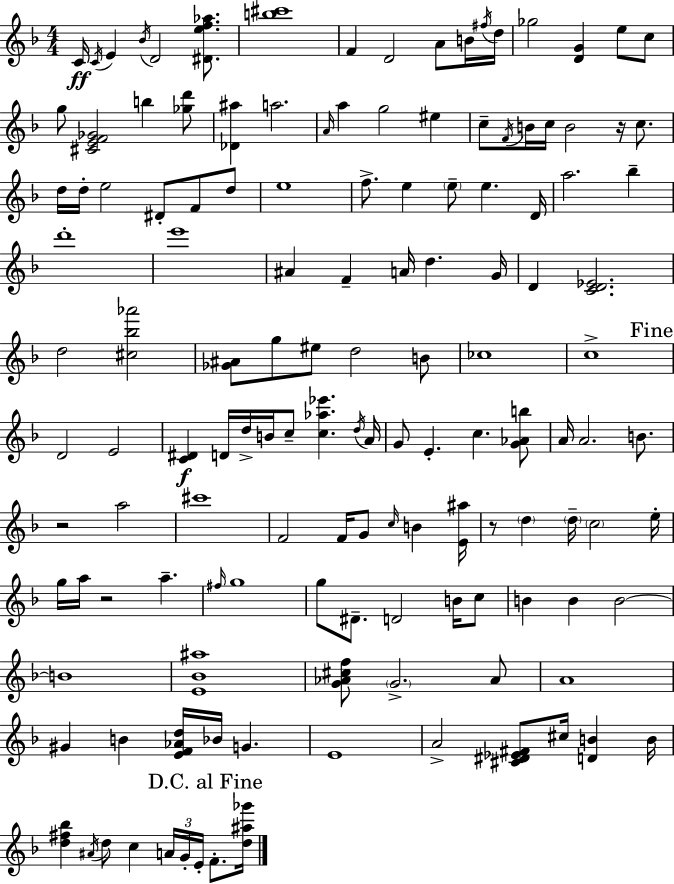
{
  \clef treble
  \numericTimeSignature
  \time 4/4
  \key d \minor
  c'16\ff \acciaccatura { c'16 } e'4 \acciaccatura { bes'16 } d'2 <dis' e'' f'' aes''>8. | <b'' cis'''>1 | f'4 d'2 a'8 b'16 \acciaccatura { fis''16 } d''16 | ges''2 <d' g'>4 e''8 c''8 | \break g''8 <cis' e' f' ges'>2 b''4 <ges'' d'''>8 | <des' ais''>4 a''2. | \grace { a'16 } a''4 g''2 eis''4 | c''8-- \acciaccatura { f'16 } b'16 c''16 b'2 r16 c''8. | \break d''16 d''16-. e''2 dis'8-. f'8 d''8 | e''1 | f''8.-> e''4 \parenthesize e''8-- e''4. d'16 | a''2. bes''4-- | \break d'''1-. | e'''1 | ais'4 f'4-- a'16 d''4. g'16 | d'4 <c' d' ees'>2. | \break d''2 <cis'' bes'' aes'''>2 | <ges' ais'>8 g''8 eis''8 d''2 b'8 | ces''1 | c''1-> | \break \once \override Score.RehearsalMark.break-visibility = #begin-of-line-invisible \once \override Score.RehearsalMark.self-alignment-X = #RIGHT \mark "Fine" d'2 e'2 | <c' dis'>4\f d'16 d''16-> b'16 c''8-- <c'' aes'' ees'''>4. \acciaccatura { d''16 } a'16 | g'8 e'4.-. c''4. <g' aes' b''>8 | a'16 a'2. b'8. | \break r2 a''2 | cis'''1 | f'2 f'16 g'8 \grace { c''16 } b'4 <e' ais''>16 | r8 \parenthesize d''4 \parenthesize d''16-- \parenthesize c''2 e''16-. | \break g''16 a''16 r2 a''4.-- | \grace { fis''16 } g''1 | g''8 dis'8.-- d'2 b'16 c''8 | b'4 b'4 b'2~ | \break b'1 | <e' bes' ais''>1 | <g' aes' cis'' f''>8 \parenthesize g'2.-> aes'8 | a'1 | \break gis'4 b'4 <e' f' aes' d''>16 bes'16 g'4. | e'1 | a'2-> <cis' dis' ees' fis'>8 cis''16 <d' b'>4 b'16 | <d'' fis'' bes''>4 \acciaccatura { ais'16 } d''8 c''4 \tuplet 3/2 { a'16 g'16-. e'16-. } f'8.-. <d'' ais'' ges'''>16 | \break \once \override Score.RehearsalMark.break-visibility = #begin-of-line-invisible \once \override Score.RehearsalMark.self-alignment-X = #RIGHT \mark "D.C. al Fine" \bar "|."
}